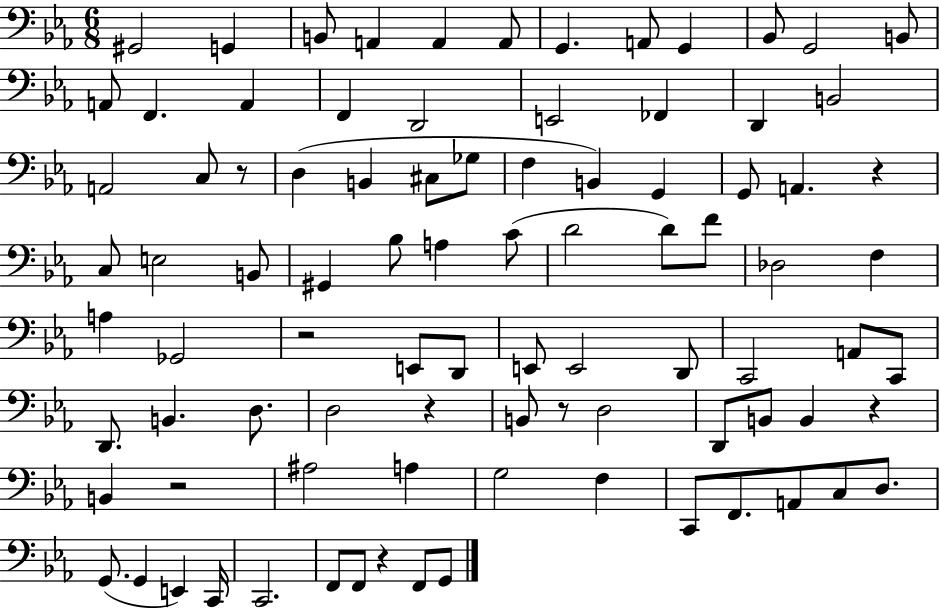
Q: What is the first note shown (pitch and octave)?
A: G#2